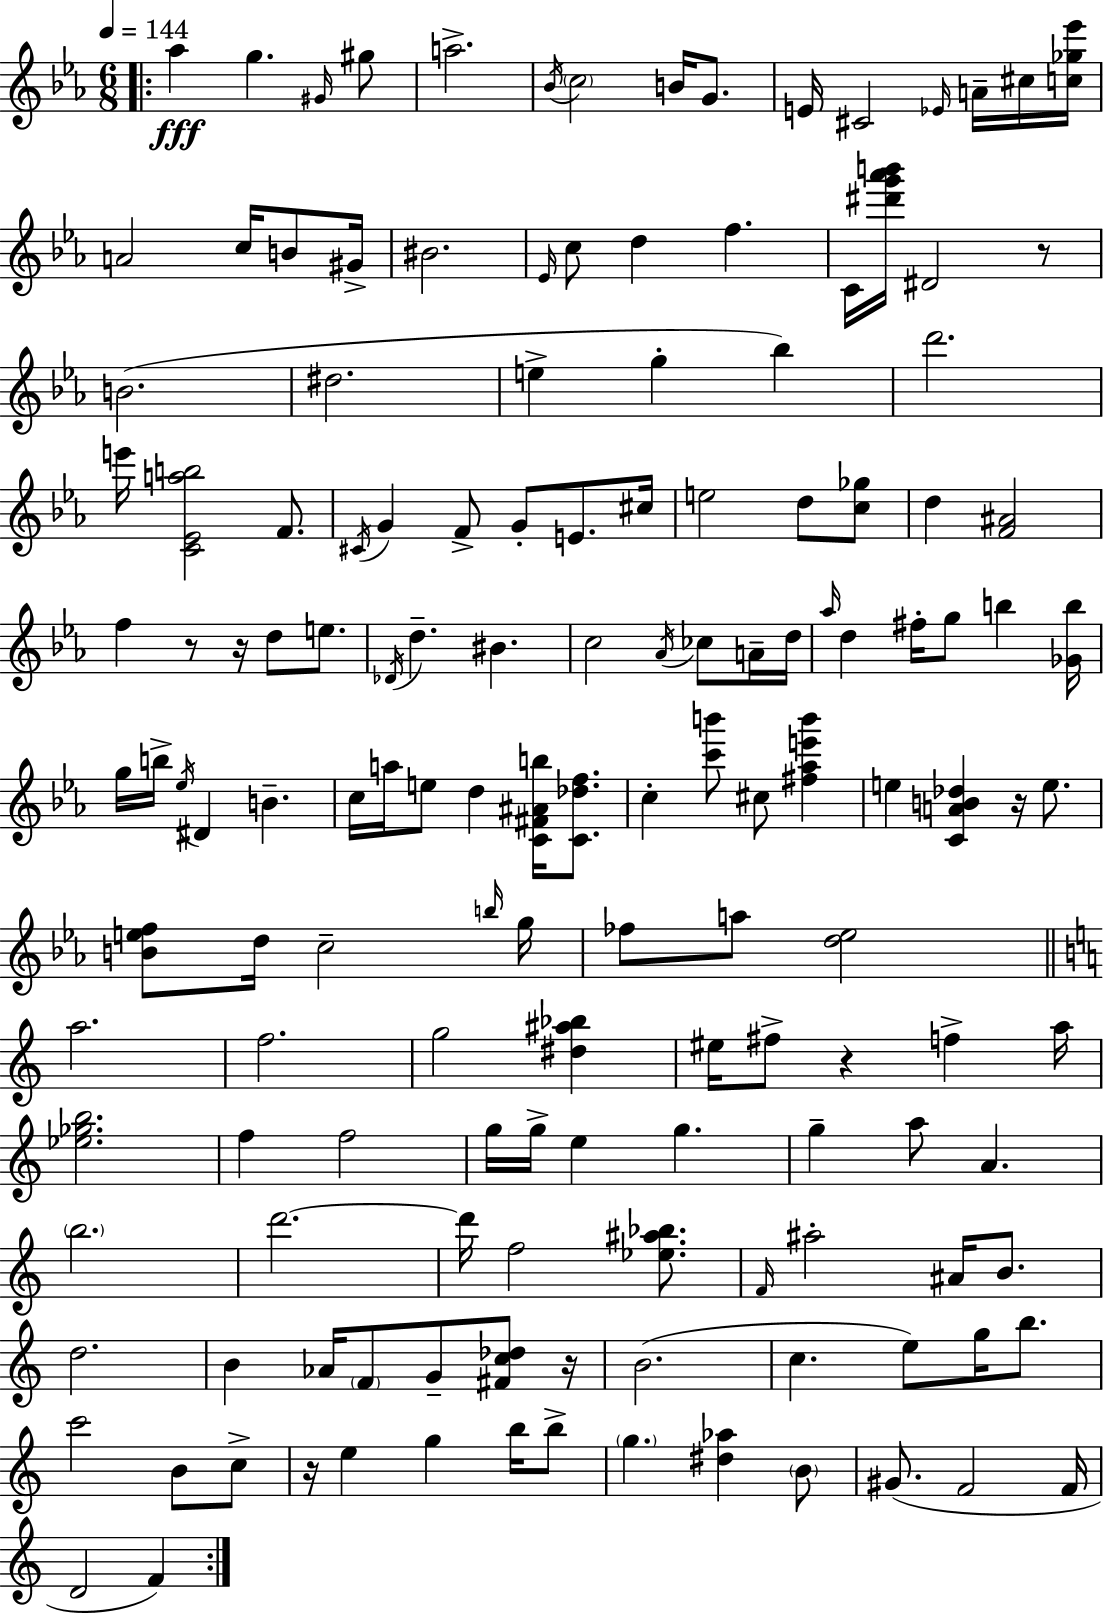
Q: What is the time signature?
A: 6/8